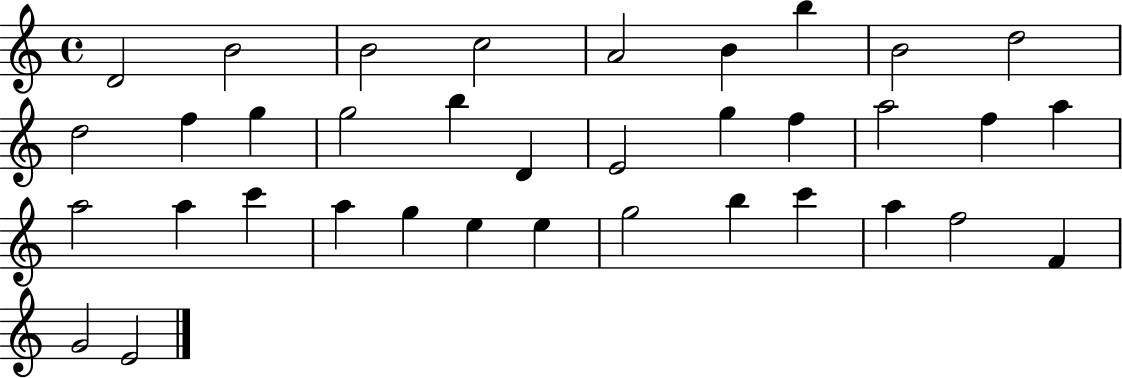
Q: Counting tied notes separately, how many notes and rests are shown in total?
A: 36